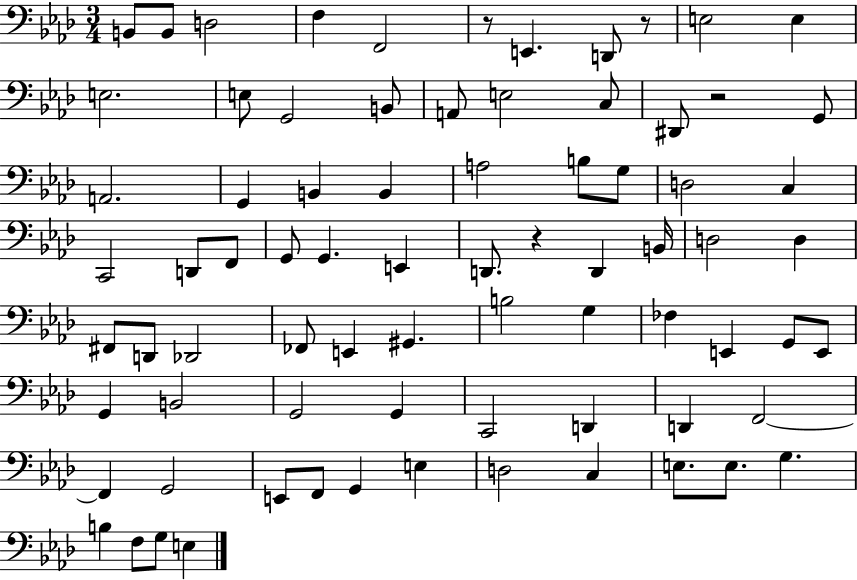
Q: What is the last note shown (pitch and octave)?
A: E3